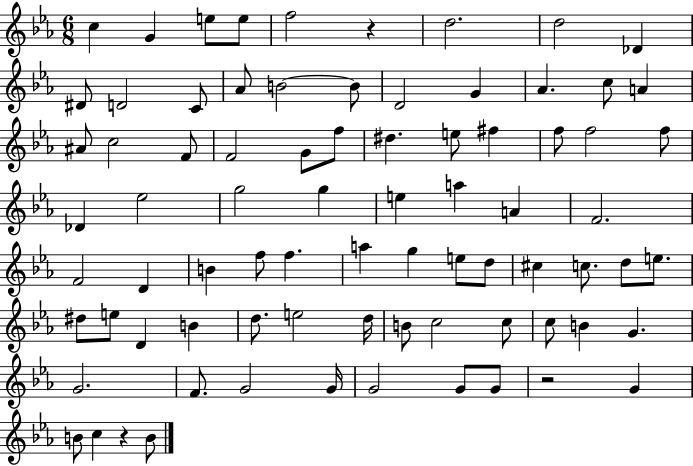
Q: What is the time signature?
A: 6/8